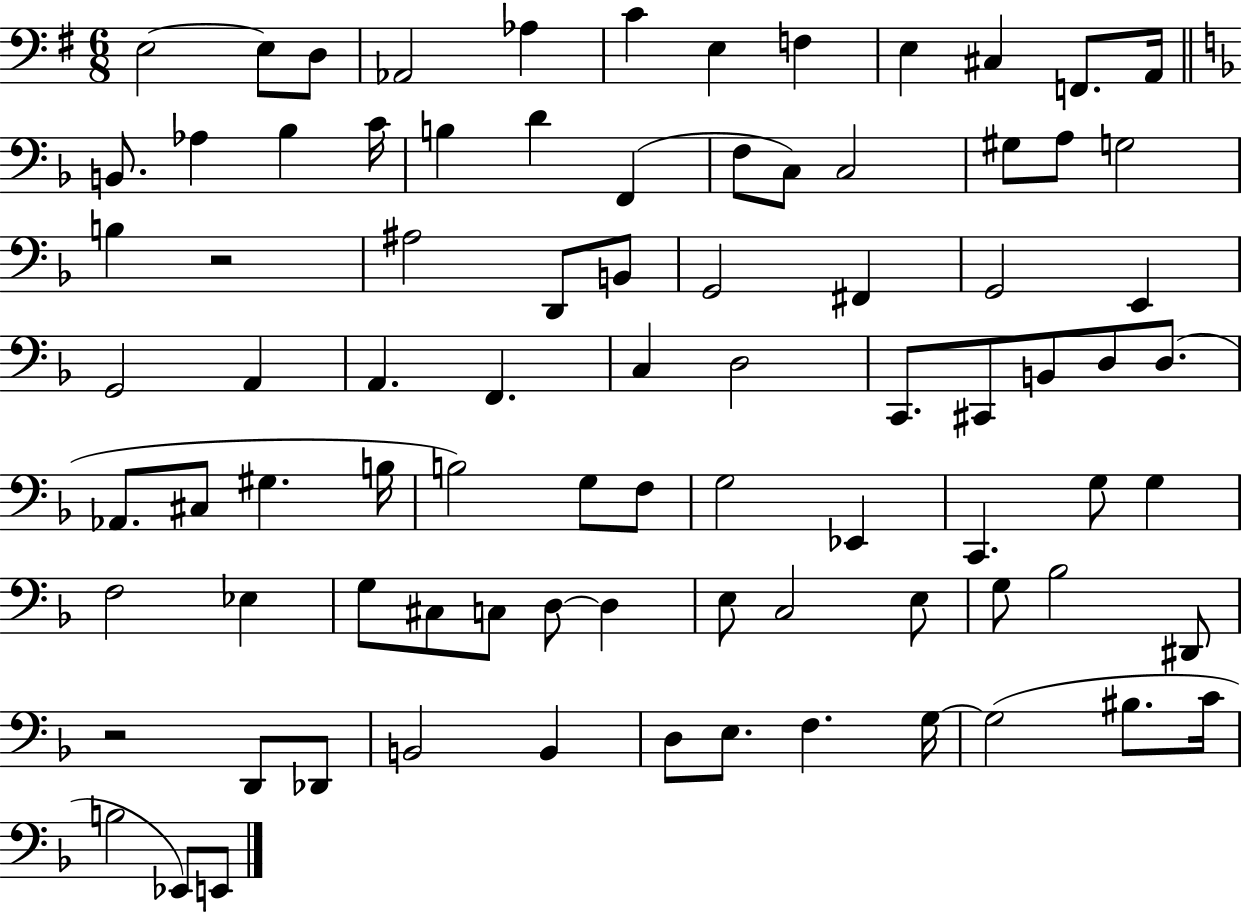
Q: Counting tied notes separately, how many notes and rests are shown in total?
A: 85